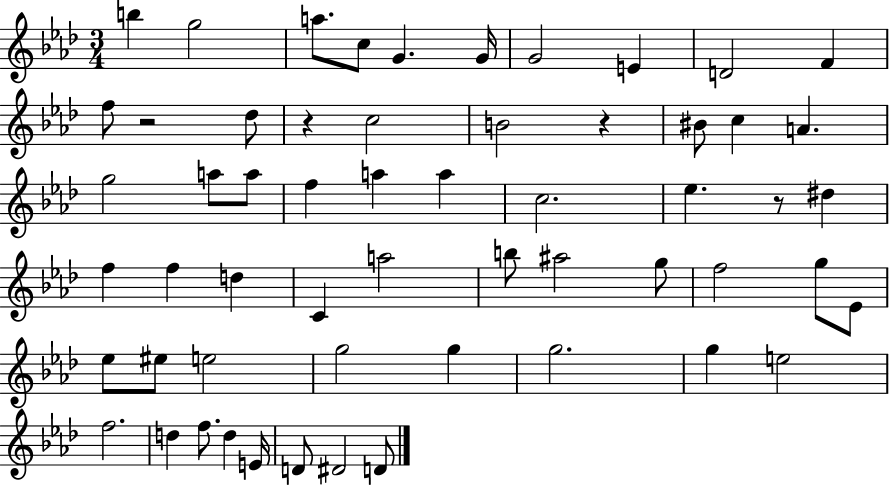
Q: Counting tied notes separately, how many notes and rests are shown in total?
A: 57